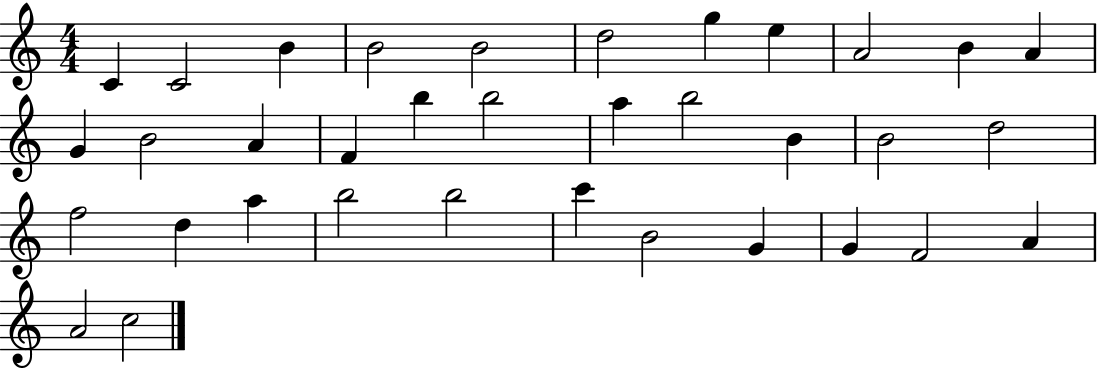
C4/q C4/h B4/q B4/h B4/h D5/h G5/q E5/q A4/h B4/q A4/q G4/q B4/h A4/q F4/q B5/q B5/h A5/q B5/h B4/q B4/h D5/h F5/h D5/q A5/q B5/h B5/h C6/q B4/h G4/q G4/q F4/h A4/q A4/h C5/h